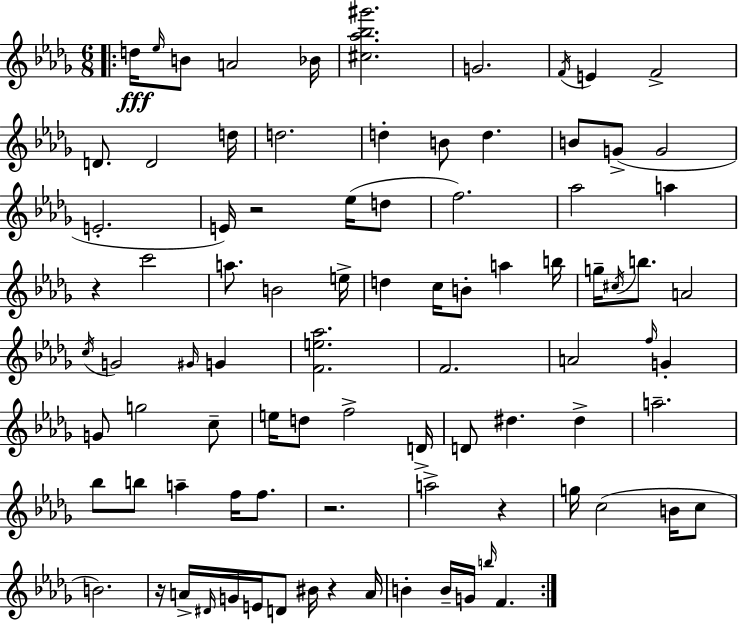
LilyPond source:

{
  \clef treble
  \numericTimeSignature
  \time 6/8
  \key bes \minor
  \repeat volta 2 { \bar ".|:" d''16\fff \grace { ees''16 } b'8 a'2 bes'16 | <cis'' aes'' bes'' gis'''>2. | g'2. | \acciaccatura { f'16 } e'4 f'2-> | \break d'8. d'2 d''16 | d''2. | d''4-. b'8 d''4. | b'8 g'8->( g'2 | \break e'2.-. | e'16) r2 ees''16( d''8 | f''2.) | aes''2 a''4 | \break r4 c'''2 | a''8. b'2 e''16-> | d''4 c''16 b'8-. a''4 b''16 | g''16-- \acciaccatura { cis''16 } b''8. a'2 | \break \acciaccatura { c''16 } g'2 \grace { gis'16 } g'4 | <f' e'' aes''>2. | f'2. | a'2 \grace { f''16 } g'4-. | \break g'8 g''2 c''8-- | e''16 d''8 f''2-> d'16-> | d'8 dis''4. dis''4-> | a''2.-- | \break bes''8 b''8 a''4-- f''16 f''8. | r2. | a''2-> r4 | g''16 c''2( b'16 c''8 | \break b'2.) | r16 a'16-> \grace { dis'16 } g'16 e'16 d'8 bis'16 r4 a'16 | b'4-. b'16-- g'16 \grace { b''16 } f'4. | }
}